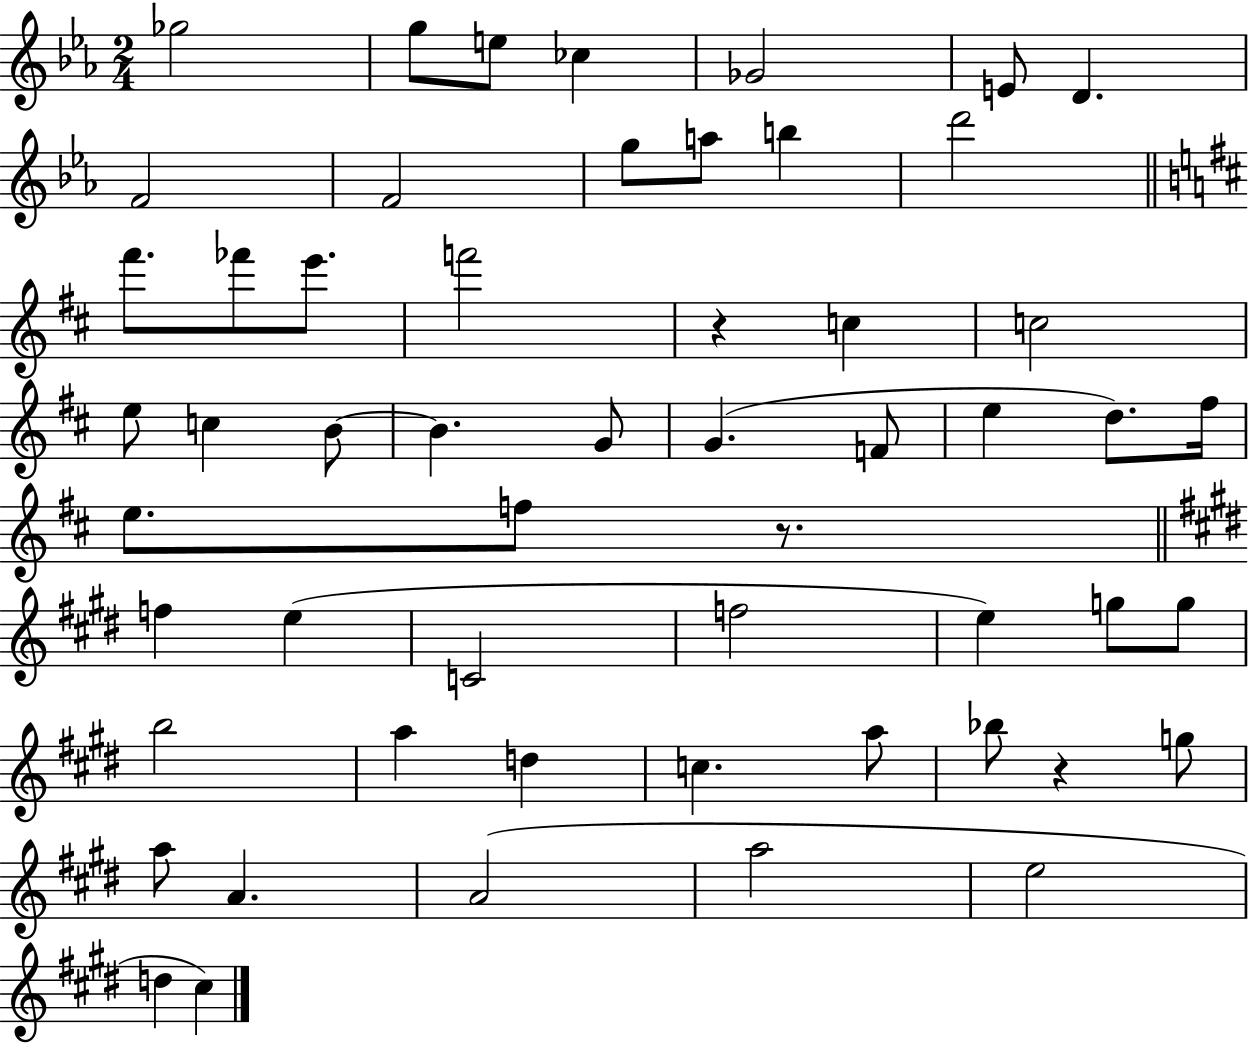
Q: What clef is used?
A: treble